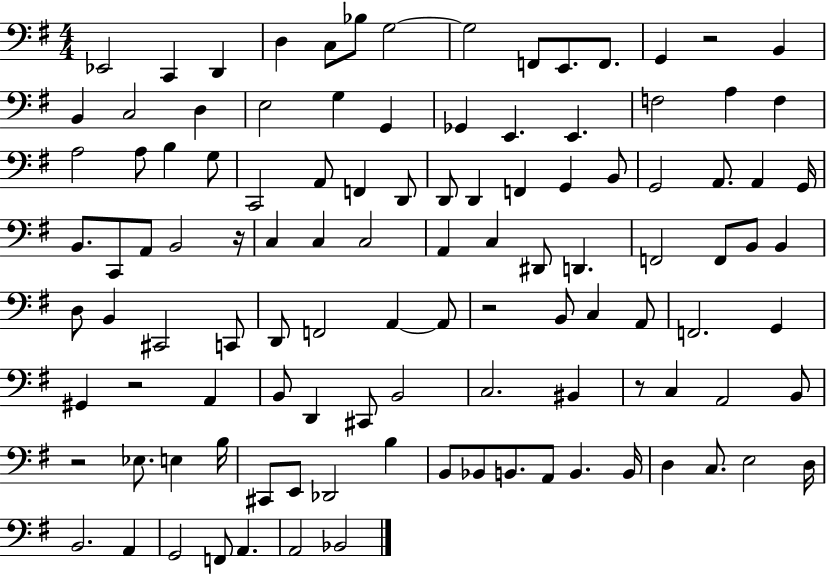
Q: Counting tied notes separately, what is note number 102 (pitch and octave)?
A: F2